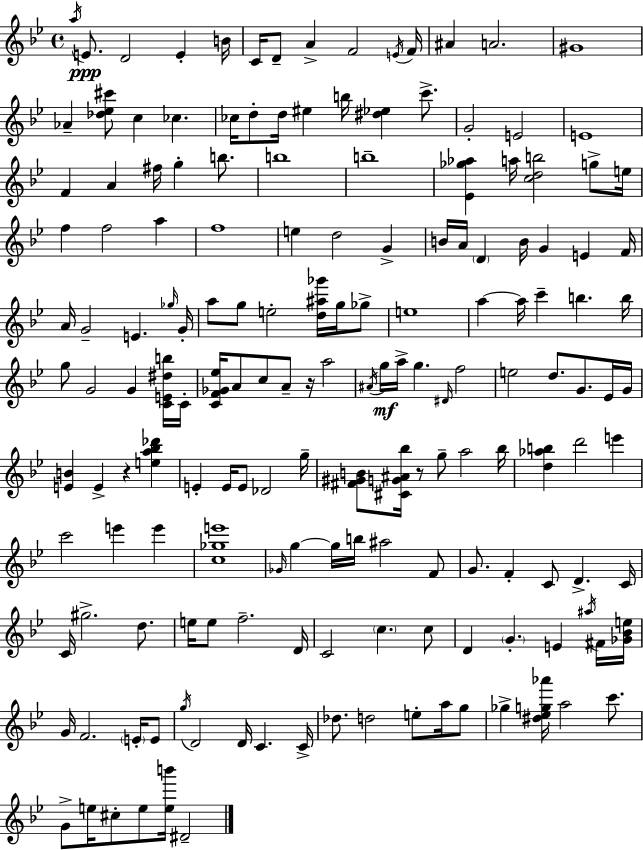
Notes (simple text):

{A5/s} E4/e. D4/h E4/q B4/s C4/s D4/e A4/q F4/h {E4/s} F4/s A#4/q A4/h. G#4/w Ab4/q [Db5,Eb5,C#6]/e C5/q Cb5/q. Cb5/s D5/e D5/s E#5/q B5/s [D#5,Eb5]/q C6/e. G4/h E4/h E4/w F4/q A4/q F#5/s G5/q B5/e. B5/w B5/w [Eb4,Gb5,Ab5]/q A5/s [C5,D5,B5]/h G5/e E5/s F5/q F5/h A5/q F5/w E5/q D5/h G4/q B4/s A4/s D4/q B4/s G4/q E4/q F4/s A4/s G4/h E4/q. {Gb5/s} G4/s A5/e G5/e E5/h [D5,A#5,Gb6]/s G5/s Gb5/e E5/w A5/q A5/s C6/q B5/q. B5/s G5/e G4/h G4/q [C4,E4,D#5,B5]/s C4/s [C4,F4,Gb4,Eb5]/s A4/e C5/e A4/e R/s A5/h {A#4/s} G5/s A5/s G5/q. {D#4/s} F5/h E5/h D5/e. G4/e. Eb4/s G4/s [E4,B4]/q E4/q R/q [E5,A5,Bb5,Db6]/q E4/q E4/s E4/e Db4/h G5/s [F#4,G#4,B4]/e [C#4,G4,A#4,Bb5]/s R/e G5/e A5/h Bb5/s [D5,Ab5,B5]/q D6/h E6/q C6/h E6/q E6/q [C5,Gb5,E6]/w {Gb4/s} G5/q G5/s B5/s A#5/h F4/e G4/e. F4/q C4/e D4/q. C4/s C4/s G#5/h. D5/e. E5/s E5/e F5/h. D4/s C4/h C5/q. C5/e D4/q G4/q. E4/q {A#5/s} F#4/s [Gb4,Bb4,E5]/s G4/s F4/h. E4/s E4/e {G5/s} D4/h D4/s C4/q. C4/s Db5/e. D5/h E5/e A5/s G5/e Gb5/q [D#5,Eb5,G5,Ab6]/s A5/h C6/e. G4/e E5/s C#5/e E5/e [E5,B6]/s D#4/h